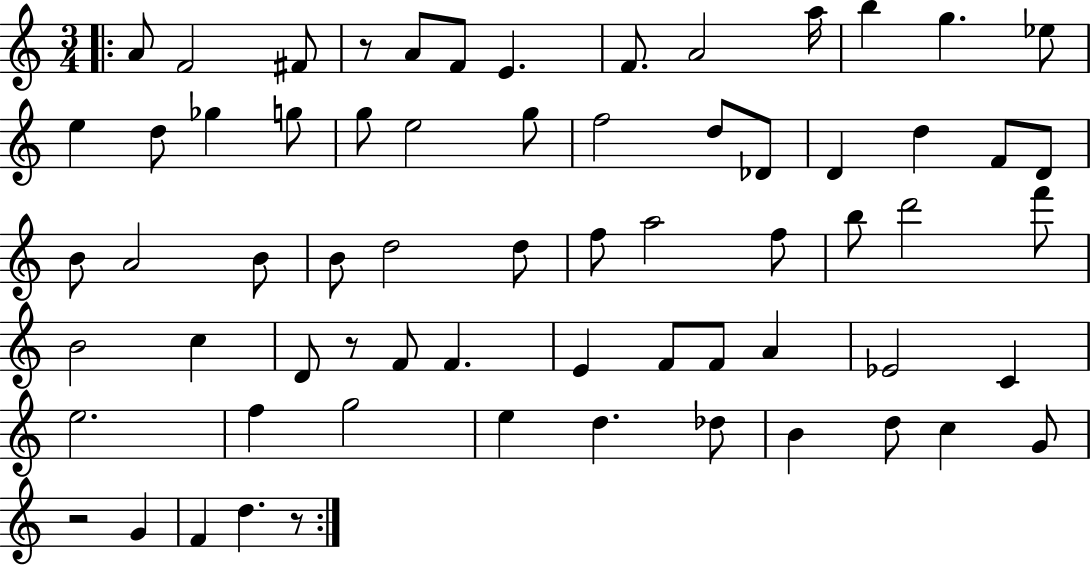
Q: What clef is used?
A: treble